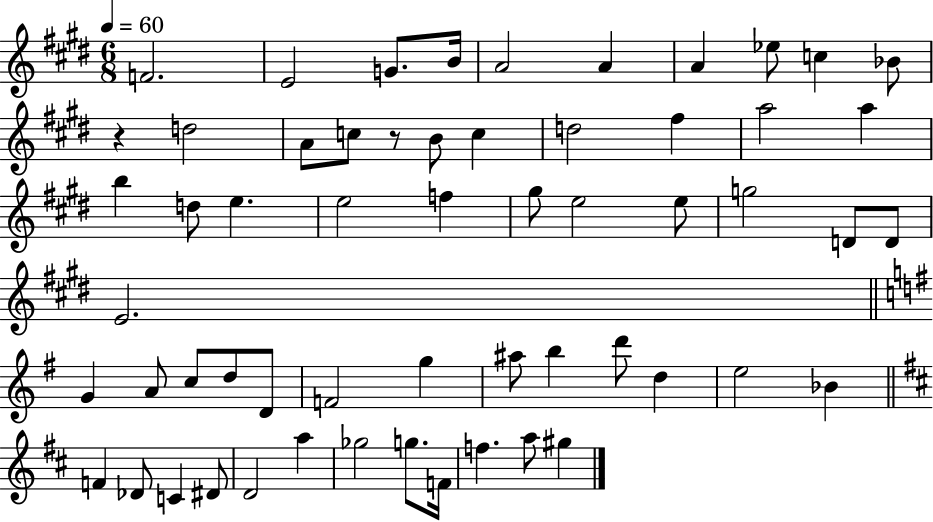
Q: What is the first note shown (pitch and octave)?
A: F4